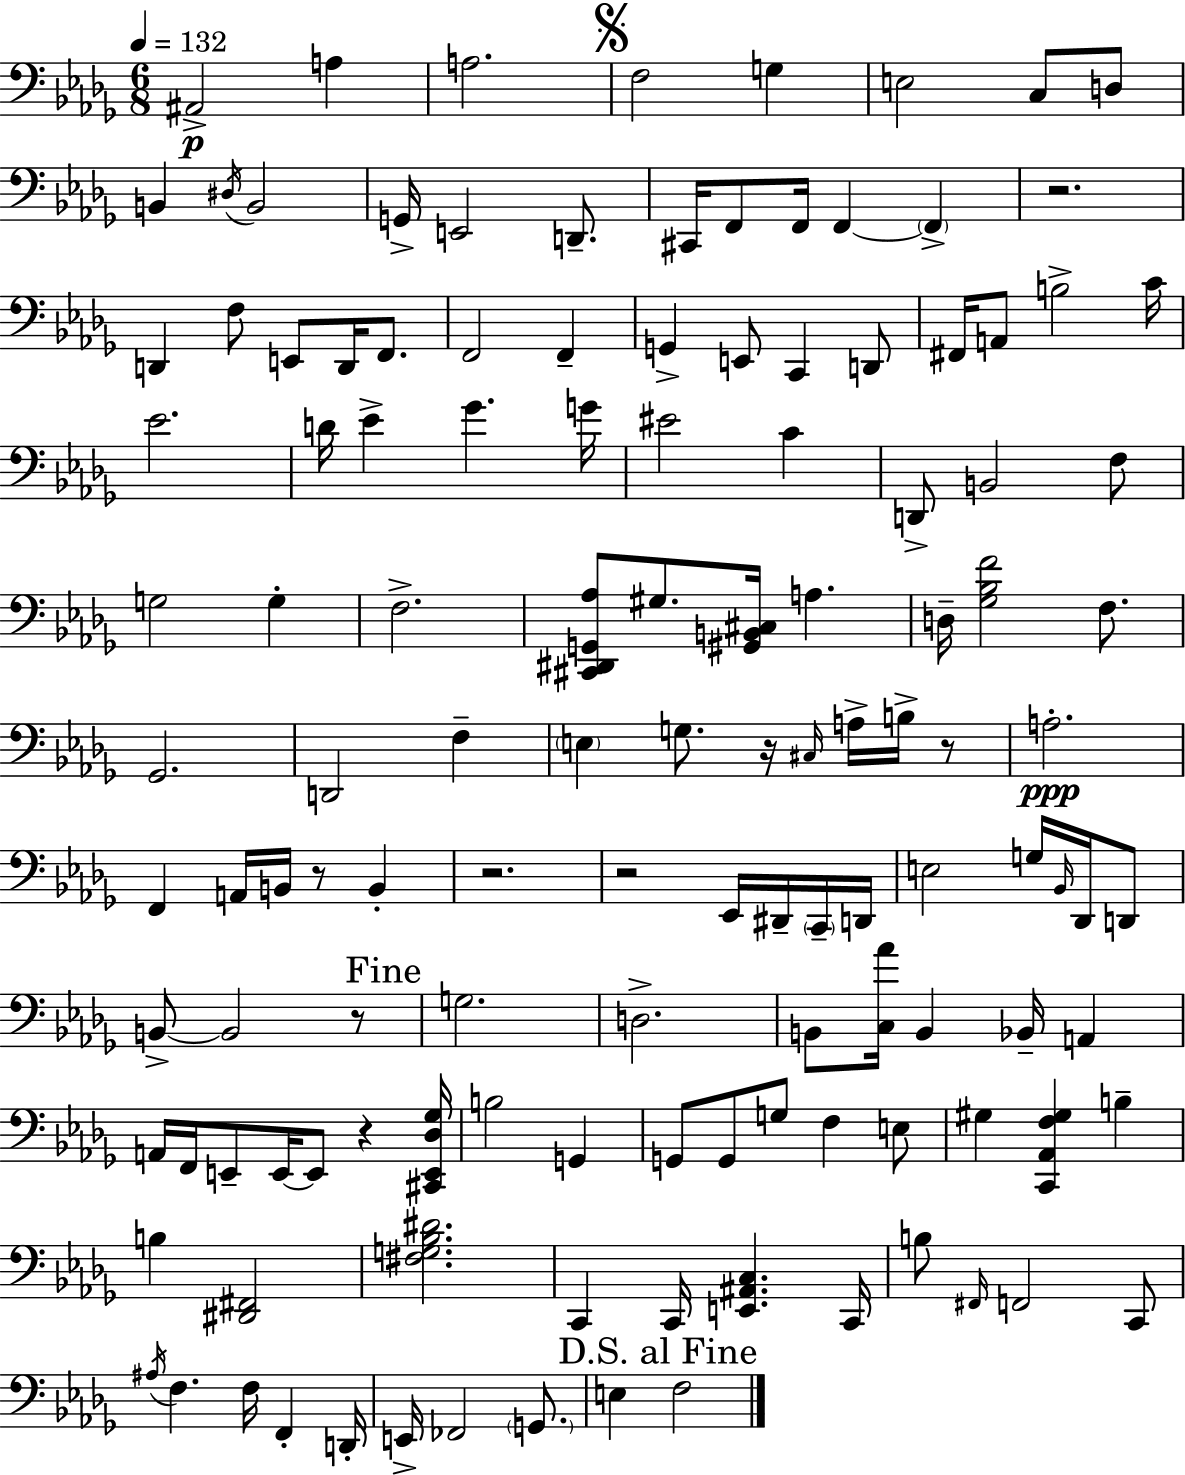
X:1
T:
M:6/8
L:1/8
Q:1/4=132
K:Bbm clef=bass
!p!!accent!^A,,4 =A,2 | =A,6 !segno!| F,4 =G,2 | =E,4 C, =D, |
=B,,2 {/^D,/2} =B,,4 | !accent!=G,,/2 =E,,4 !tenuto!=D,,3/2 | ^C,,/2 F,, F,,/2 F,,2- !accent!F,,2 | z6 |
=D,,2 F, =E,, =D,,/2 F,,3/2 | F,,4 !tenuto!F,,2 | !accent!=G,,2 =E,, C,,2 =D,, | ^F,,/2 =A,, !accent!=B,4 C/2 |
E6 | =D/2 !accent!E2 G3 =G/2 | ^E4 C2 | !accent!=D,, =B,,4 F, |
=G,4 .=G,2 | !accent!F,6 | [^C,,^D,,=G,,A,] ^G,3/2 [^G,,=B,,^C,]/2 =A,3 | !tenuto!=D,/2 [G,B,F]4 F,3/2 |
G,,6 | =D,,4 !tenuto!F,2 | =E,2 =G,3/2 z/2 {^C,/2} !accent!=A,/2 !accent!=B,/2 z | !ppp!.=A,6 |
F,,2 =A,,/2 =B,,/2 z .=B,,2 | z6 | z4 E,,/2 !tenuto!^D,,/2 !tenuto!C,,/2 =D,,/2 | =E,4 =G,/2 {B,,/2} D,,/2 =D,, |
!accent!=B,,- =B,,4 z "^Fine"| =G,6 | !accent!=D,6 | =B,, [C,A]/2 =B,,2 !tenuto!_B,,/2 =A,,2 |
=A,,/2 F,,/2 !tenuto!=E,, =E,,/2- =E,, z2 [^C,,=E,,D,G,]/2 | =B,4 =G,,2 | =G,, =G,, =G, F,2 =E, | ^G,2 [C,,A,,F,^G,]2 !tenuto!=B,2 |
=B,2 [^D,,^F,,]4 | [^F,=G,B,^D]6 | C,,2 C,,/2 [=E,,^A,,C,]3 C,,/2 | =B, {^F,,/2} =F,,4 C,, |
{/^A,/2} F,3 F,/2 .F,,2 .=D,,/2 | !accent!=E,,/2 _F,,4 =G,,3/2 | =E,2 F,4 "^D.S. al Fine"|]